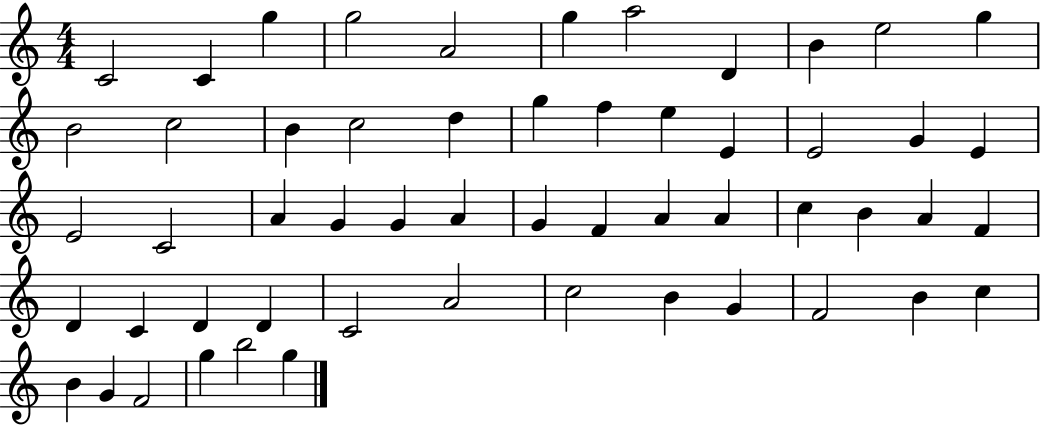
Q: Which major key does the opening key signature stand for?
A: C major